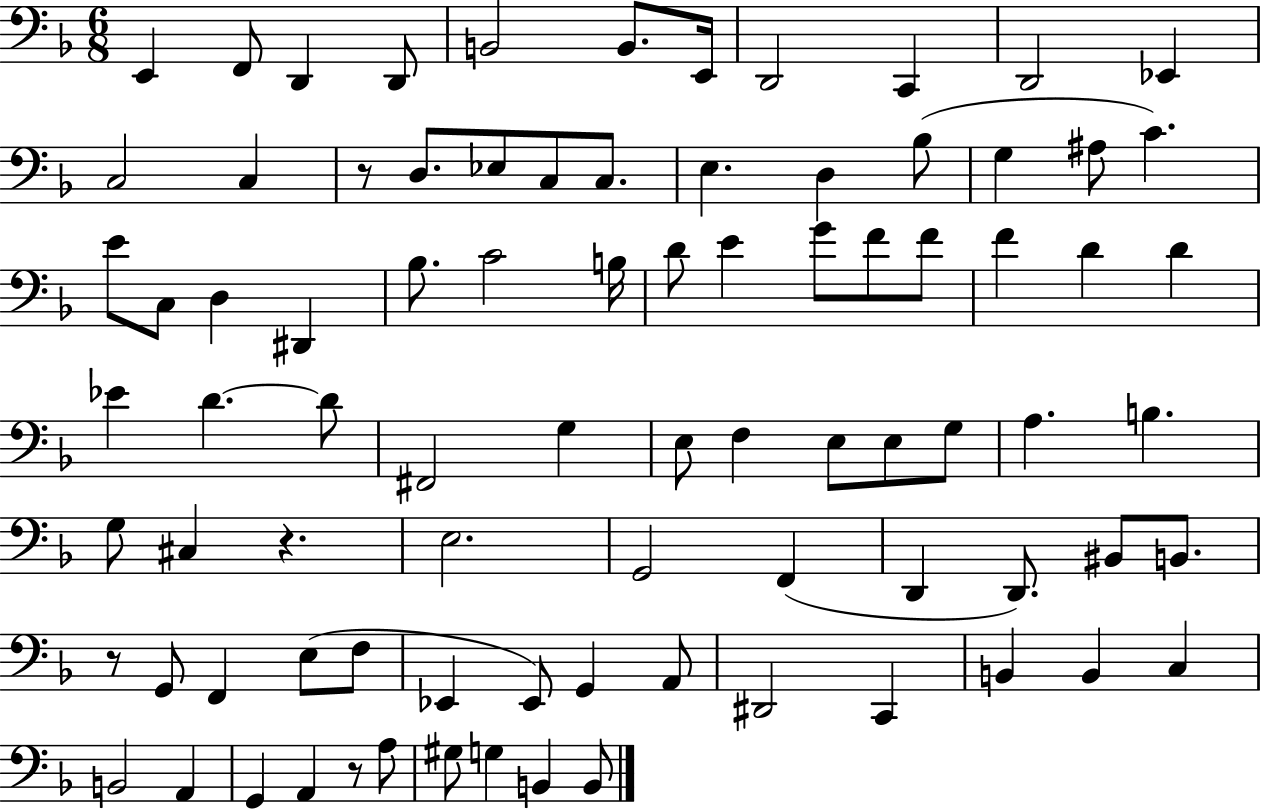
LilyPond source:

{
  \clef bass
  \numericTimeSignature
  \time 6/8
  \key f \major
  e,4 f,8 d,4 d,8 | b,2 b,8. e,16 | d,2 c,4 | d,2 ees,4 | \break c2 c4 | r8 d8. ees8 c8 c8. | e4. d4 bes8( | g4 ais8 c'4.) | \break e'8 c8 d4 dis,4 | bes8. c'2 b16 | d'8 e'4 g'8 f'8 f'8 | f'4 d'4 d'4 | \break ees'4 d'4.~ d'8 | fis,2 g4 | e8 f4 e8 e8 g8 | a4. b4. | \break g8 cis4 r4. | e2. | g,2 f,4( | d,4 d,8.) bis,8 b,8. | \break r8 g,8 f,4 e8( f8 | ees,4 ees,8) g,4 a,8 | dis,2 c,4 | b,4 b,4 c4 | \break b,2 a,4 | g,4 a,4 r8 a8 | gis8 g4 b,4 b,8 | \bar "|."
}